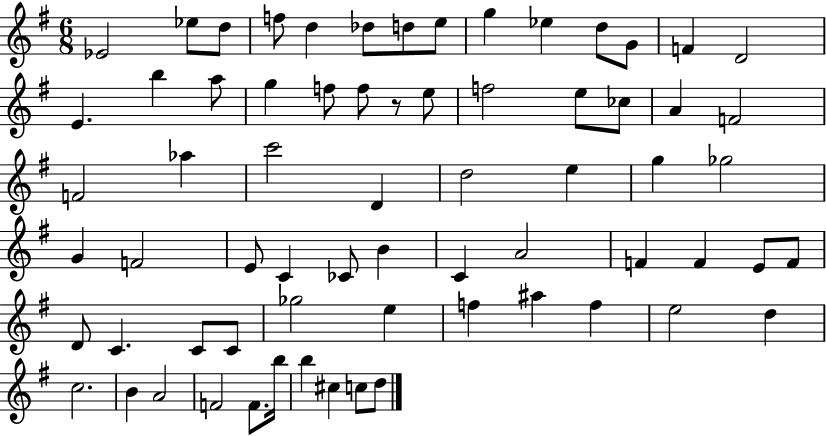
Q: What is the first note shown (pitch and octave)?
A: Eb4